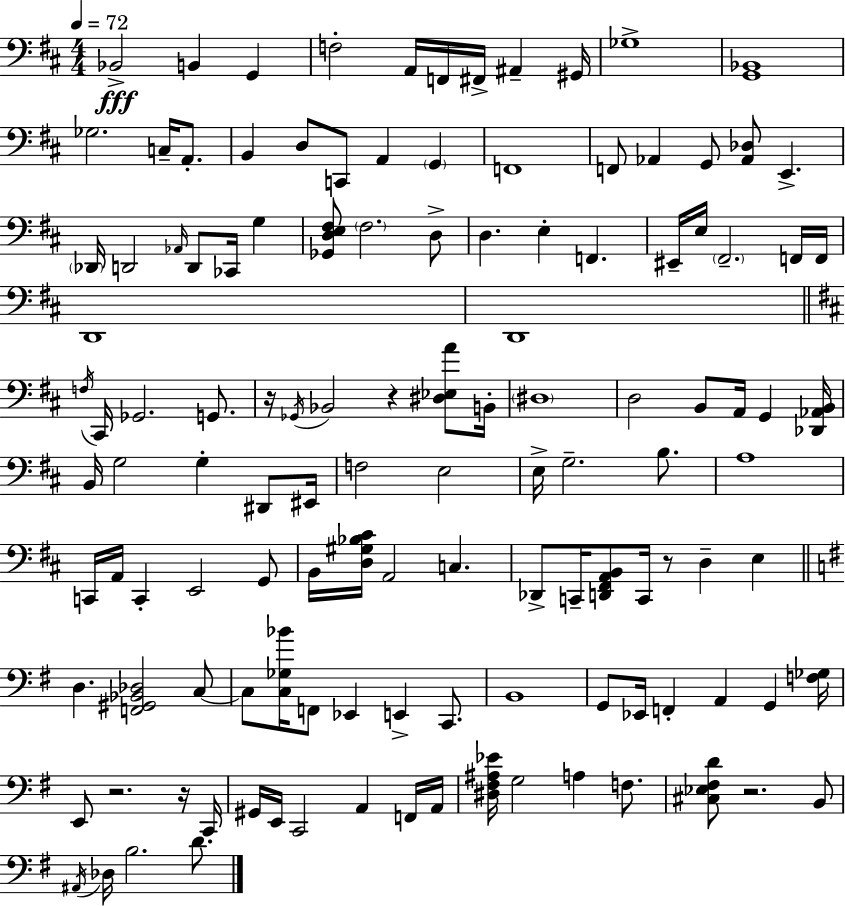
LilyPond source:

{
  \clef bass
  \numericTimeSignature
  \time 4/4
  \key d \major
  \tempo 4 = 72
  bes,2->\fff b,4 g,4 | f2-. a,16 f,16 fis,16-> ais,4-- gis,16 | ges1-> | <g, bes,>1 | \break ges2. c16-- a,8.-. | b,4 d8 c,8 a,4 \parenthesize g,4 | f,1 | f,8 aes,4 g,8 <aes, des>8 e,4.-> | \break \parenthesize des,16 d,2 \grace { aes,16 } d,8 ces,16 g4 | <ges, d e fis>8 \parenthesize fis2. d8-> | d4. e4-. f,4. | eis,16-- e16 \parenthesize fis,2.-- f,16 f,16 | \break d,1 | d,1 | \bar "||" \break \key d \major \acciaccatura { f16 } cis,16 ges,2. g,8. | r16 \acciaccatura { ges,16 } bes,2 r4 <dis ees a'>8 b,16-. | \parenthesize dis1 | d2 b,8 a,16 g,4 <des, aes, b,>16 | \break b,16 g2 g4-. dis,8 eis,16 | f2 e2 | e16-> g2.-- b8. | a1 | \break c,16 a,16 c,4-. e,2 g,8 | b,16 <d gis bes cis'>16 a,2 c4. | des,8-> c,16-- <d, fis, a, b,>8 c,16 r8 d4-- e4 | \bar "||" \break \key g \major d4. <f, gis, bes, des>2 c8~ | c8 <c ges bes'>16 f,8 ees,4 e,4-> c,8. | b,1 | g,8 ees,16 f,4-. a,4 g,4 <f ges>16 | \break e,8 r2. r16 c,16 | gis,16 e,16 c,2 a,4 f,16 a,16 | <dis fis ais ees'>16 g2 a4 f8. | <cis ees fis d'>8 r2. b,8 | \break \acciaccatura { ais,16 } des16 b2. d'8. | \bar "|."
}